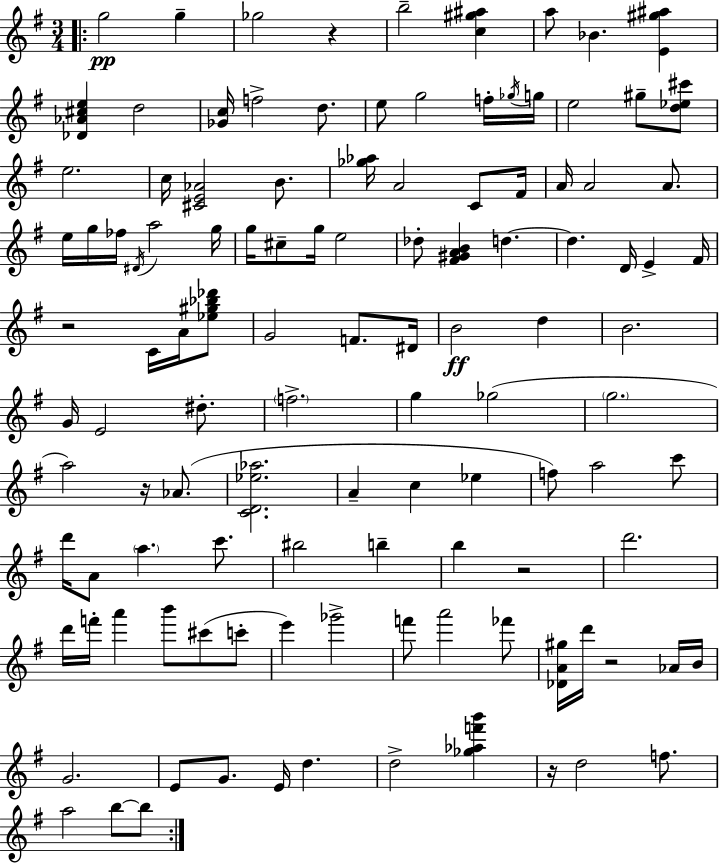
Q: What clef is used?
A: treble